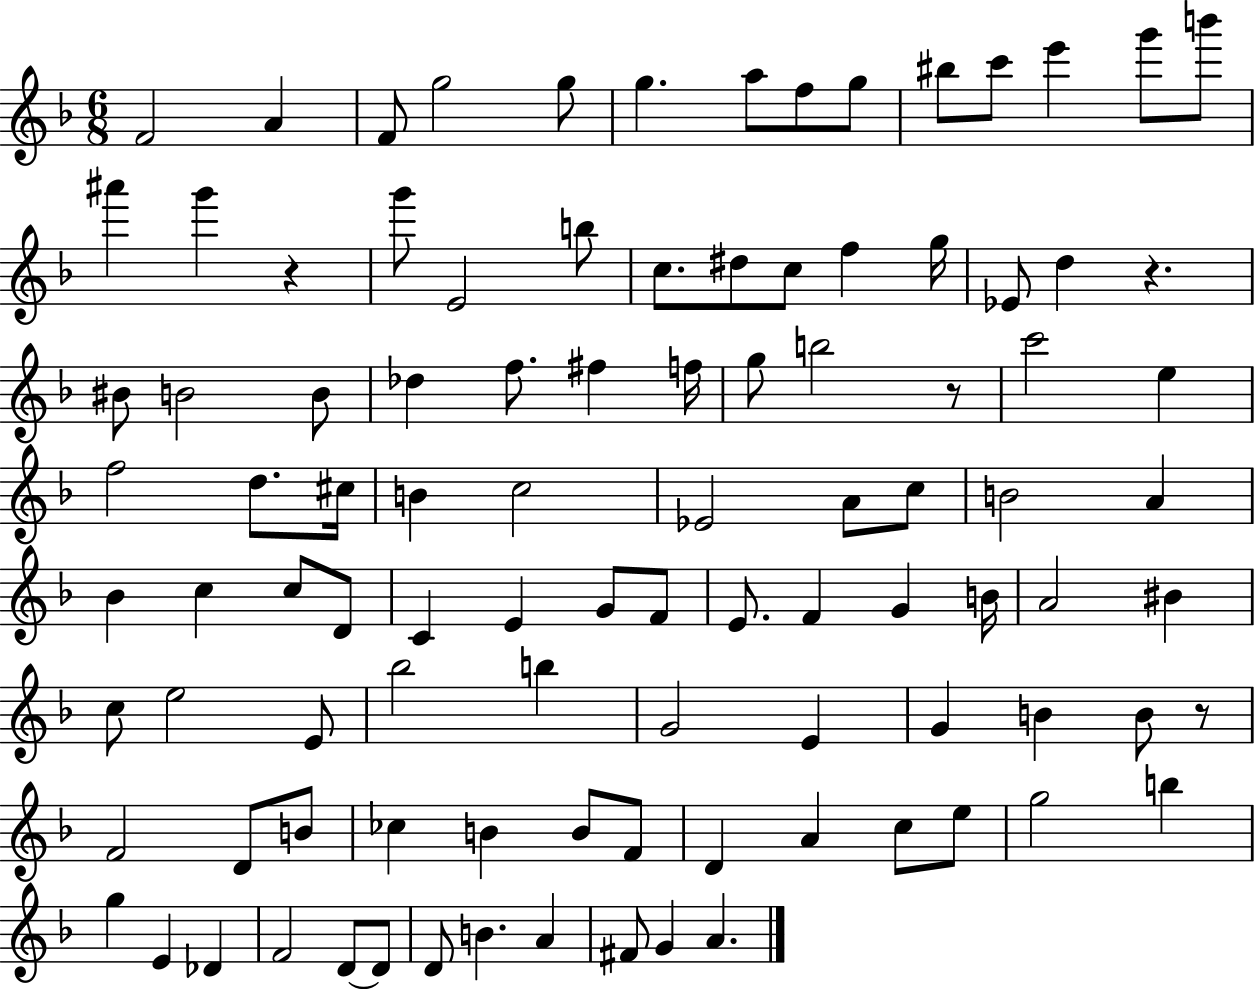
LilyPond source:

{
  \clef treble
  \numericTimeSignature
  \time 6/8
  \key f \major
  f'2 a'4 | f'8 g''2 g''8 | g''4. a''8 f''8 g''8 | bis''8 c'''8 e'''4 g'''8 b'''8 | \break ais'''4 g'''4 r4 | g'''8 e'2 b''8 | c''8. dis''8 c''8 f''4 g''16 | ees'8 d''4 r4. | \break bis'8 b'2 b'8 | des''4 f''8. fis''4 f''16 | g''8 b''2 r8 | c'''2 e''4 | \break f''2 d''8. cis''16 | b'4 c''2 | ees'2 a'8 c''8 | b'2 a'4 | \break bes'4 c''4 c''8 d'8 | c'4 e'4 g'8 f'8 | e'8. f'4 g'4 b'16 | a'2 bis'4 | \break c''8 e''2 e'8 | bes''2 b''4 | g'2 e'4 | g'4 b'4 b'8 r8 | \break f'2 d'8 b'8 | ces''4 b'4 b'8 f'8 | d'4 a'4 c''8 e''8 | g''2 b''4 | \break g''4 e'4 des'4 | f'2 d'8~ d'8 | d'8 b'4. a'4 | fis'8 g'4 a'4. | \break \bar "|."
}